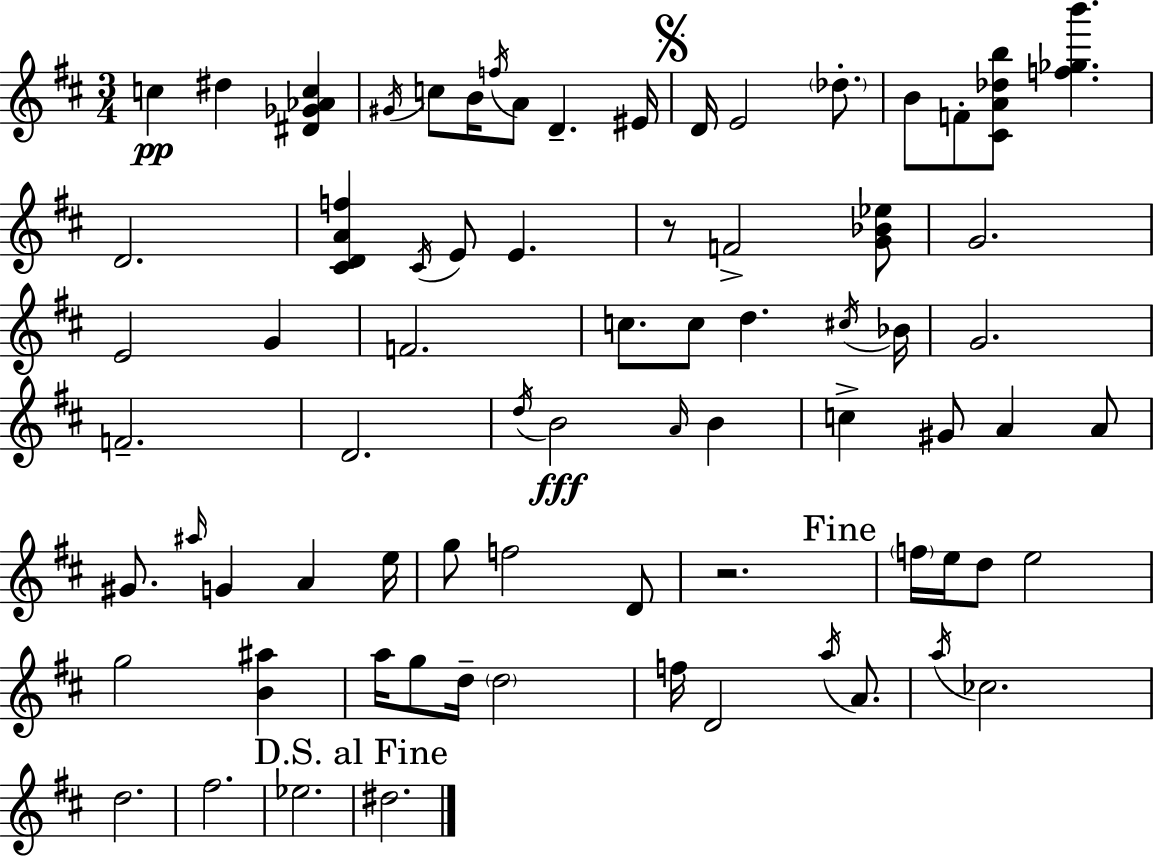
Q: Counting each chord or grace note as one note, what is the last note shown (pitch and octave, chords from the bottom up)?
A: D#5